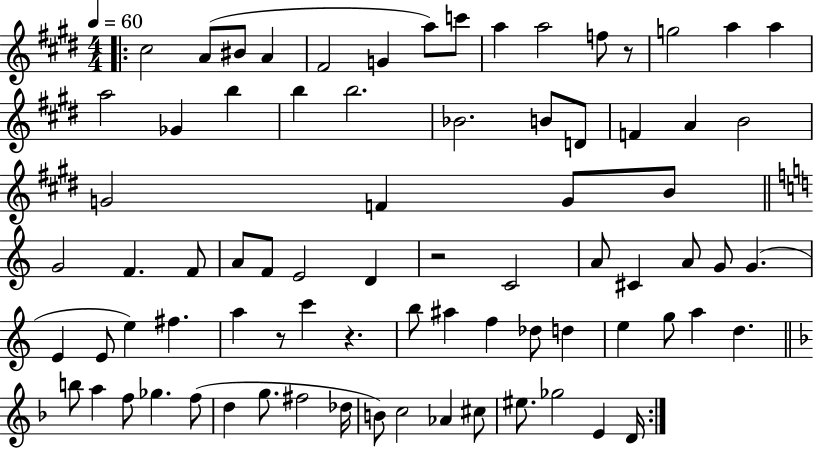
C#5/h A4/e B#4/e A4/q F#4/h G4/q A5/e C6/e A5/q A5/h F5/e R/e G5/h A5/q A5/q A5/h Gb4/q B5/q B5/q B5/h. Bb4/h. B4/e D4/e F4/q A4/q B4/h G4/h F4/q G4/e B4/e G4/h F4/q. F4/e A4/e F4/e E4/h D4/q R/h C4/h A4/e C#4/q A4/e G4/e G4/q. E4/q E4/e E5/q F#5/q. A5/q R/e C6/q R/q. B5/e A#5/q F5/q Db5/e D5/q E5/q G5/e A5/q D5/q. B5/e A5/q F5/e Gb5/q. F5/e D5/q G5/e. F#5/h Db5/s B4/e C5/h Ab4/q C#5/e E#5/e. Gb5/h E4/q D4/s